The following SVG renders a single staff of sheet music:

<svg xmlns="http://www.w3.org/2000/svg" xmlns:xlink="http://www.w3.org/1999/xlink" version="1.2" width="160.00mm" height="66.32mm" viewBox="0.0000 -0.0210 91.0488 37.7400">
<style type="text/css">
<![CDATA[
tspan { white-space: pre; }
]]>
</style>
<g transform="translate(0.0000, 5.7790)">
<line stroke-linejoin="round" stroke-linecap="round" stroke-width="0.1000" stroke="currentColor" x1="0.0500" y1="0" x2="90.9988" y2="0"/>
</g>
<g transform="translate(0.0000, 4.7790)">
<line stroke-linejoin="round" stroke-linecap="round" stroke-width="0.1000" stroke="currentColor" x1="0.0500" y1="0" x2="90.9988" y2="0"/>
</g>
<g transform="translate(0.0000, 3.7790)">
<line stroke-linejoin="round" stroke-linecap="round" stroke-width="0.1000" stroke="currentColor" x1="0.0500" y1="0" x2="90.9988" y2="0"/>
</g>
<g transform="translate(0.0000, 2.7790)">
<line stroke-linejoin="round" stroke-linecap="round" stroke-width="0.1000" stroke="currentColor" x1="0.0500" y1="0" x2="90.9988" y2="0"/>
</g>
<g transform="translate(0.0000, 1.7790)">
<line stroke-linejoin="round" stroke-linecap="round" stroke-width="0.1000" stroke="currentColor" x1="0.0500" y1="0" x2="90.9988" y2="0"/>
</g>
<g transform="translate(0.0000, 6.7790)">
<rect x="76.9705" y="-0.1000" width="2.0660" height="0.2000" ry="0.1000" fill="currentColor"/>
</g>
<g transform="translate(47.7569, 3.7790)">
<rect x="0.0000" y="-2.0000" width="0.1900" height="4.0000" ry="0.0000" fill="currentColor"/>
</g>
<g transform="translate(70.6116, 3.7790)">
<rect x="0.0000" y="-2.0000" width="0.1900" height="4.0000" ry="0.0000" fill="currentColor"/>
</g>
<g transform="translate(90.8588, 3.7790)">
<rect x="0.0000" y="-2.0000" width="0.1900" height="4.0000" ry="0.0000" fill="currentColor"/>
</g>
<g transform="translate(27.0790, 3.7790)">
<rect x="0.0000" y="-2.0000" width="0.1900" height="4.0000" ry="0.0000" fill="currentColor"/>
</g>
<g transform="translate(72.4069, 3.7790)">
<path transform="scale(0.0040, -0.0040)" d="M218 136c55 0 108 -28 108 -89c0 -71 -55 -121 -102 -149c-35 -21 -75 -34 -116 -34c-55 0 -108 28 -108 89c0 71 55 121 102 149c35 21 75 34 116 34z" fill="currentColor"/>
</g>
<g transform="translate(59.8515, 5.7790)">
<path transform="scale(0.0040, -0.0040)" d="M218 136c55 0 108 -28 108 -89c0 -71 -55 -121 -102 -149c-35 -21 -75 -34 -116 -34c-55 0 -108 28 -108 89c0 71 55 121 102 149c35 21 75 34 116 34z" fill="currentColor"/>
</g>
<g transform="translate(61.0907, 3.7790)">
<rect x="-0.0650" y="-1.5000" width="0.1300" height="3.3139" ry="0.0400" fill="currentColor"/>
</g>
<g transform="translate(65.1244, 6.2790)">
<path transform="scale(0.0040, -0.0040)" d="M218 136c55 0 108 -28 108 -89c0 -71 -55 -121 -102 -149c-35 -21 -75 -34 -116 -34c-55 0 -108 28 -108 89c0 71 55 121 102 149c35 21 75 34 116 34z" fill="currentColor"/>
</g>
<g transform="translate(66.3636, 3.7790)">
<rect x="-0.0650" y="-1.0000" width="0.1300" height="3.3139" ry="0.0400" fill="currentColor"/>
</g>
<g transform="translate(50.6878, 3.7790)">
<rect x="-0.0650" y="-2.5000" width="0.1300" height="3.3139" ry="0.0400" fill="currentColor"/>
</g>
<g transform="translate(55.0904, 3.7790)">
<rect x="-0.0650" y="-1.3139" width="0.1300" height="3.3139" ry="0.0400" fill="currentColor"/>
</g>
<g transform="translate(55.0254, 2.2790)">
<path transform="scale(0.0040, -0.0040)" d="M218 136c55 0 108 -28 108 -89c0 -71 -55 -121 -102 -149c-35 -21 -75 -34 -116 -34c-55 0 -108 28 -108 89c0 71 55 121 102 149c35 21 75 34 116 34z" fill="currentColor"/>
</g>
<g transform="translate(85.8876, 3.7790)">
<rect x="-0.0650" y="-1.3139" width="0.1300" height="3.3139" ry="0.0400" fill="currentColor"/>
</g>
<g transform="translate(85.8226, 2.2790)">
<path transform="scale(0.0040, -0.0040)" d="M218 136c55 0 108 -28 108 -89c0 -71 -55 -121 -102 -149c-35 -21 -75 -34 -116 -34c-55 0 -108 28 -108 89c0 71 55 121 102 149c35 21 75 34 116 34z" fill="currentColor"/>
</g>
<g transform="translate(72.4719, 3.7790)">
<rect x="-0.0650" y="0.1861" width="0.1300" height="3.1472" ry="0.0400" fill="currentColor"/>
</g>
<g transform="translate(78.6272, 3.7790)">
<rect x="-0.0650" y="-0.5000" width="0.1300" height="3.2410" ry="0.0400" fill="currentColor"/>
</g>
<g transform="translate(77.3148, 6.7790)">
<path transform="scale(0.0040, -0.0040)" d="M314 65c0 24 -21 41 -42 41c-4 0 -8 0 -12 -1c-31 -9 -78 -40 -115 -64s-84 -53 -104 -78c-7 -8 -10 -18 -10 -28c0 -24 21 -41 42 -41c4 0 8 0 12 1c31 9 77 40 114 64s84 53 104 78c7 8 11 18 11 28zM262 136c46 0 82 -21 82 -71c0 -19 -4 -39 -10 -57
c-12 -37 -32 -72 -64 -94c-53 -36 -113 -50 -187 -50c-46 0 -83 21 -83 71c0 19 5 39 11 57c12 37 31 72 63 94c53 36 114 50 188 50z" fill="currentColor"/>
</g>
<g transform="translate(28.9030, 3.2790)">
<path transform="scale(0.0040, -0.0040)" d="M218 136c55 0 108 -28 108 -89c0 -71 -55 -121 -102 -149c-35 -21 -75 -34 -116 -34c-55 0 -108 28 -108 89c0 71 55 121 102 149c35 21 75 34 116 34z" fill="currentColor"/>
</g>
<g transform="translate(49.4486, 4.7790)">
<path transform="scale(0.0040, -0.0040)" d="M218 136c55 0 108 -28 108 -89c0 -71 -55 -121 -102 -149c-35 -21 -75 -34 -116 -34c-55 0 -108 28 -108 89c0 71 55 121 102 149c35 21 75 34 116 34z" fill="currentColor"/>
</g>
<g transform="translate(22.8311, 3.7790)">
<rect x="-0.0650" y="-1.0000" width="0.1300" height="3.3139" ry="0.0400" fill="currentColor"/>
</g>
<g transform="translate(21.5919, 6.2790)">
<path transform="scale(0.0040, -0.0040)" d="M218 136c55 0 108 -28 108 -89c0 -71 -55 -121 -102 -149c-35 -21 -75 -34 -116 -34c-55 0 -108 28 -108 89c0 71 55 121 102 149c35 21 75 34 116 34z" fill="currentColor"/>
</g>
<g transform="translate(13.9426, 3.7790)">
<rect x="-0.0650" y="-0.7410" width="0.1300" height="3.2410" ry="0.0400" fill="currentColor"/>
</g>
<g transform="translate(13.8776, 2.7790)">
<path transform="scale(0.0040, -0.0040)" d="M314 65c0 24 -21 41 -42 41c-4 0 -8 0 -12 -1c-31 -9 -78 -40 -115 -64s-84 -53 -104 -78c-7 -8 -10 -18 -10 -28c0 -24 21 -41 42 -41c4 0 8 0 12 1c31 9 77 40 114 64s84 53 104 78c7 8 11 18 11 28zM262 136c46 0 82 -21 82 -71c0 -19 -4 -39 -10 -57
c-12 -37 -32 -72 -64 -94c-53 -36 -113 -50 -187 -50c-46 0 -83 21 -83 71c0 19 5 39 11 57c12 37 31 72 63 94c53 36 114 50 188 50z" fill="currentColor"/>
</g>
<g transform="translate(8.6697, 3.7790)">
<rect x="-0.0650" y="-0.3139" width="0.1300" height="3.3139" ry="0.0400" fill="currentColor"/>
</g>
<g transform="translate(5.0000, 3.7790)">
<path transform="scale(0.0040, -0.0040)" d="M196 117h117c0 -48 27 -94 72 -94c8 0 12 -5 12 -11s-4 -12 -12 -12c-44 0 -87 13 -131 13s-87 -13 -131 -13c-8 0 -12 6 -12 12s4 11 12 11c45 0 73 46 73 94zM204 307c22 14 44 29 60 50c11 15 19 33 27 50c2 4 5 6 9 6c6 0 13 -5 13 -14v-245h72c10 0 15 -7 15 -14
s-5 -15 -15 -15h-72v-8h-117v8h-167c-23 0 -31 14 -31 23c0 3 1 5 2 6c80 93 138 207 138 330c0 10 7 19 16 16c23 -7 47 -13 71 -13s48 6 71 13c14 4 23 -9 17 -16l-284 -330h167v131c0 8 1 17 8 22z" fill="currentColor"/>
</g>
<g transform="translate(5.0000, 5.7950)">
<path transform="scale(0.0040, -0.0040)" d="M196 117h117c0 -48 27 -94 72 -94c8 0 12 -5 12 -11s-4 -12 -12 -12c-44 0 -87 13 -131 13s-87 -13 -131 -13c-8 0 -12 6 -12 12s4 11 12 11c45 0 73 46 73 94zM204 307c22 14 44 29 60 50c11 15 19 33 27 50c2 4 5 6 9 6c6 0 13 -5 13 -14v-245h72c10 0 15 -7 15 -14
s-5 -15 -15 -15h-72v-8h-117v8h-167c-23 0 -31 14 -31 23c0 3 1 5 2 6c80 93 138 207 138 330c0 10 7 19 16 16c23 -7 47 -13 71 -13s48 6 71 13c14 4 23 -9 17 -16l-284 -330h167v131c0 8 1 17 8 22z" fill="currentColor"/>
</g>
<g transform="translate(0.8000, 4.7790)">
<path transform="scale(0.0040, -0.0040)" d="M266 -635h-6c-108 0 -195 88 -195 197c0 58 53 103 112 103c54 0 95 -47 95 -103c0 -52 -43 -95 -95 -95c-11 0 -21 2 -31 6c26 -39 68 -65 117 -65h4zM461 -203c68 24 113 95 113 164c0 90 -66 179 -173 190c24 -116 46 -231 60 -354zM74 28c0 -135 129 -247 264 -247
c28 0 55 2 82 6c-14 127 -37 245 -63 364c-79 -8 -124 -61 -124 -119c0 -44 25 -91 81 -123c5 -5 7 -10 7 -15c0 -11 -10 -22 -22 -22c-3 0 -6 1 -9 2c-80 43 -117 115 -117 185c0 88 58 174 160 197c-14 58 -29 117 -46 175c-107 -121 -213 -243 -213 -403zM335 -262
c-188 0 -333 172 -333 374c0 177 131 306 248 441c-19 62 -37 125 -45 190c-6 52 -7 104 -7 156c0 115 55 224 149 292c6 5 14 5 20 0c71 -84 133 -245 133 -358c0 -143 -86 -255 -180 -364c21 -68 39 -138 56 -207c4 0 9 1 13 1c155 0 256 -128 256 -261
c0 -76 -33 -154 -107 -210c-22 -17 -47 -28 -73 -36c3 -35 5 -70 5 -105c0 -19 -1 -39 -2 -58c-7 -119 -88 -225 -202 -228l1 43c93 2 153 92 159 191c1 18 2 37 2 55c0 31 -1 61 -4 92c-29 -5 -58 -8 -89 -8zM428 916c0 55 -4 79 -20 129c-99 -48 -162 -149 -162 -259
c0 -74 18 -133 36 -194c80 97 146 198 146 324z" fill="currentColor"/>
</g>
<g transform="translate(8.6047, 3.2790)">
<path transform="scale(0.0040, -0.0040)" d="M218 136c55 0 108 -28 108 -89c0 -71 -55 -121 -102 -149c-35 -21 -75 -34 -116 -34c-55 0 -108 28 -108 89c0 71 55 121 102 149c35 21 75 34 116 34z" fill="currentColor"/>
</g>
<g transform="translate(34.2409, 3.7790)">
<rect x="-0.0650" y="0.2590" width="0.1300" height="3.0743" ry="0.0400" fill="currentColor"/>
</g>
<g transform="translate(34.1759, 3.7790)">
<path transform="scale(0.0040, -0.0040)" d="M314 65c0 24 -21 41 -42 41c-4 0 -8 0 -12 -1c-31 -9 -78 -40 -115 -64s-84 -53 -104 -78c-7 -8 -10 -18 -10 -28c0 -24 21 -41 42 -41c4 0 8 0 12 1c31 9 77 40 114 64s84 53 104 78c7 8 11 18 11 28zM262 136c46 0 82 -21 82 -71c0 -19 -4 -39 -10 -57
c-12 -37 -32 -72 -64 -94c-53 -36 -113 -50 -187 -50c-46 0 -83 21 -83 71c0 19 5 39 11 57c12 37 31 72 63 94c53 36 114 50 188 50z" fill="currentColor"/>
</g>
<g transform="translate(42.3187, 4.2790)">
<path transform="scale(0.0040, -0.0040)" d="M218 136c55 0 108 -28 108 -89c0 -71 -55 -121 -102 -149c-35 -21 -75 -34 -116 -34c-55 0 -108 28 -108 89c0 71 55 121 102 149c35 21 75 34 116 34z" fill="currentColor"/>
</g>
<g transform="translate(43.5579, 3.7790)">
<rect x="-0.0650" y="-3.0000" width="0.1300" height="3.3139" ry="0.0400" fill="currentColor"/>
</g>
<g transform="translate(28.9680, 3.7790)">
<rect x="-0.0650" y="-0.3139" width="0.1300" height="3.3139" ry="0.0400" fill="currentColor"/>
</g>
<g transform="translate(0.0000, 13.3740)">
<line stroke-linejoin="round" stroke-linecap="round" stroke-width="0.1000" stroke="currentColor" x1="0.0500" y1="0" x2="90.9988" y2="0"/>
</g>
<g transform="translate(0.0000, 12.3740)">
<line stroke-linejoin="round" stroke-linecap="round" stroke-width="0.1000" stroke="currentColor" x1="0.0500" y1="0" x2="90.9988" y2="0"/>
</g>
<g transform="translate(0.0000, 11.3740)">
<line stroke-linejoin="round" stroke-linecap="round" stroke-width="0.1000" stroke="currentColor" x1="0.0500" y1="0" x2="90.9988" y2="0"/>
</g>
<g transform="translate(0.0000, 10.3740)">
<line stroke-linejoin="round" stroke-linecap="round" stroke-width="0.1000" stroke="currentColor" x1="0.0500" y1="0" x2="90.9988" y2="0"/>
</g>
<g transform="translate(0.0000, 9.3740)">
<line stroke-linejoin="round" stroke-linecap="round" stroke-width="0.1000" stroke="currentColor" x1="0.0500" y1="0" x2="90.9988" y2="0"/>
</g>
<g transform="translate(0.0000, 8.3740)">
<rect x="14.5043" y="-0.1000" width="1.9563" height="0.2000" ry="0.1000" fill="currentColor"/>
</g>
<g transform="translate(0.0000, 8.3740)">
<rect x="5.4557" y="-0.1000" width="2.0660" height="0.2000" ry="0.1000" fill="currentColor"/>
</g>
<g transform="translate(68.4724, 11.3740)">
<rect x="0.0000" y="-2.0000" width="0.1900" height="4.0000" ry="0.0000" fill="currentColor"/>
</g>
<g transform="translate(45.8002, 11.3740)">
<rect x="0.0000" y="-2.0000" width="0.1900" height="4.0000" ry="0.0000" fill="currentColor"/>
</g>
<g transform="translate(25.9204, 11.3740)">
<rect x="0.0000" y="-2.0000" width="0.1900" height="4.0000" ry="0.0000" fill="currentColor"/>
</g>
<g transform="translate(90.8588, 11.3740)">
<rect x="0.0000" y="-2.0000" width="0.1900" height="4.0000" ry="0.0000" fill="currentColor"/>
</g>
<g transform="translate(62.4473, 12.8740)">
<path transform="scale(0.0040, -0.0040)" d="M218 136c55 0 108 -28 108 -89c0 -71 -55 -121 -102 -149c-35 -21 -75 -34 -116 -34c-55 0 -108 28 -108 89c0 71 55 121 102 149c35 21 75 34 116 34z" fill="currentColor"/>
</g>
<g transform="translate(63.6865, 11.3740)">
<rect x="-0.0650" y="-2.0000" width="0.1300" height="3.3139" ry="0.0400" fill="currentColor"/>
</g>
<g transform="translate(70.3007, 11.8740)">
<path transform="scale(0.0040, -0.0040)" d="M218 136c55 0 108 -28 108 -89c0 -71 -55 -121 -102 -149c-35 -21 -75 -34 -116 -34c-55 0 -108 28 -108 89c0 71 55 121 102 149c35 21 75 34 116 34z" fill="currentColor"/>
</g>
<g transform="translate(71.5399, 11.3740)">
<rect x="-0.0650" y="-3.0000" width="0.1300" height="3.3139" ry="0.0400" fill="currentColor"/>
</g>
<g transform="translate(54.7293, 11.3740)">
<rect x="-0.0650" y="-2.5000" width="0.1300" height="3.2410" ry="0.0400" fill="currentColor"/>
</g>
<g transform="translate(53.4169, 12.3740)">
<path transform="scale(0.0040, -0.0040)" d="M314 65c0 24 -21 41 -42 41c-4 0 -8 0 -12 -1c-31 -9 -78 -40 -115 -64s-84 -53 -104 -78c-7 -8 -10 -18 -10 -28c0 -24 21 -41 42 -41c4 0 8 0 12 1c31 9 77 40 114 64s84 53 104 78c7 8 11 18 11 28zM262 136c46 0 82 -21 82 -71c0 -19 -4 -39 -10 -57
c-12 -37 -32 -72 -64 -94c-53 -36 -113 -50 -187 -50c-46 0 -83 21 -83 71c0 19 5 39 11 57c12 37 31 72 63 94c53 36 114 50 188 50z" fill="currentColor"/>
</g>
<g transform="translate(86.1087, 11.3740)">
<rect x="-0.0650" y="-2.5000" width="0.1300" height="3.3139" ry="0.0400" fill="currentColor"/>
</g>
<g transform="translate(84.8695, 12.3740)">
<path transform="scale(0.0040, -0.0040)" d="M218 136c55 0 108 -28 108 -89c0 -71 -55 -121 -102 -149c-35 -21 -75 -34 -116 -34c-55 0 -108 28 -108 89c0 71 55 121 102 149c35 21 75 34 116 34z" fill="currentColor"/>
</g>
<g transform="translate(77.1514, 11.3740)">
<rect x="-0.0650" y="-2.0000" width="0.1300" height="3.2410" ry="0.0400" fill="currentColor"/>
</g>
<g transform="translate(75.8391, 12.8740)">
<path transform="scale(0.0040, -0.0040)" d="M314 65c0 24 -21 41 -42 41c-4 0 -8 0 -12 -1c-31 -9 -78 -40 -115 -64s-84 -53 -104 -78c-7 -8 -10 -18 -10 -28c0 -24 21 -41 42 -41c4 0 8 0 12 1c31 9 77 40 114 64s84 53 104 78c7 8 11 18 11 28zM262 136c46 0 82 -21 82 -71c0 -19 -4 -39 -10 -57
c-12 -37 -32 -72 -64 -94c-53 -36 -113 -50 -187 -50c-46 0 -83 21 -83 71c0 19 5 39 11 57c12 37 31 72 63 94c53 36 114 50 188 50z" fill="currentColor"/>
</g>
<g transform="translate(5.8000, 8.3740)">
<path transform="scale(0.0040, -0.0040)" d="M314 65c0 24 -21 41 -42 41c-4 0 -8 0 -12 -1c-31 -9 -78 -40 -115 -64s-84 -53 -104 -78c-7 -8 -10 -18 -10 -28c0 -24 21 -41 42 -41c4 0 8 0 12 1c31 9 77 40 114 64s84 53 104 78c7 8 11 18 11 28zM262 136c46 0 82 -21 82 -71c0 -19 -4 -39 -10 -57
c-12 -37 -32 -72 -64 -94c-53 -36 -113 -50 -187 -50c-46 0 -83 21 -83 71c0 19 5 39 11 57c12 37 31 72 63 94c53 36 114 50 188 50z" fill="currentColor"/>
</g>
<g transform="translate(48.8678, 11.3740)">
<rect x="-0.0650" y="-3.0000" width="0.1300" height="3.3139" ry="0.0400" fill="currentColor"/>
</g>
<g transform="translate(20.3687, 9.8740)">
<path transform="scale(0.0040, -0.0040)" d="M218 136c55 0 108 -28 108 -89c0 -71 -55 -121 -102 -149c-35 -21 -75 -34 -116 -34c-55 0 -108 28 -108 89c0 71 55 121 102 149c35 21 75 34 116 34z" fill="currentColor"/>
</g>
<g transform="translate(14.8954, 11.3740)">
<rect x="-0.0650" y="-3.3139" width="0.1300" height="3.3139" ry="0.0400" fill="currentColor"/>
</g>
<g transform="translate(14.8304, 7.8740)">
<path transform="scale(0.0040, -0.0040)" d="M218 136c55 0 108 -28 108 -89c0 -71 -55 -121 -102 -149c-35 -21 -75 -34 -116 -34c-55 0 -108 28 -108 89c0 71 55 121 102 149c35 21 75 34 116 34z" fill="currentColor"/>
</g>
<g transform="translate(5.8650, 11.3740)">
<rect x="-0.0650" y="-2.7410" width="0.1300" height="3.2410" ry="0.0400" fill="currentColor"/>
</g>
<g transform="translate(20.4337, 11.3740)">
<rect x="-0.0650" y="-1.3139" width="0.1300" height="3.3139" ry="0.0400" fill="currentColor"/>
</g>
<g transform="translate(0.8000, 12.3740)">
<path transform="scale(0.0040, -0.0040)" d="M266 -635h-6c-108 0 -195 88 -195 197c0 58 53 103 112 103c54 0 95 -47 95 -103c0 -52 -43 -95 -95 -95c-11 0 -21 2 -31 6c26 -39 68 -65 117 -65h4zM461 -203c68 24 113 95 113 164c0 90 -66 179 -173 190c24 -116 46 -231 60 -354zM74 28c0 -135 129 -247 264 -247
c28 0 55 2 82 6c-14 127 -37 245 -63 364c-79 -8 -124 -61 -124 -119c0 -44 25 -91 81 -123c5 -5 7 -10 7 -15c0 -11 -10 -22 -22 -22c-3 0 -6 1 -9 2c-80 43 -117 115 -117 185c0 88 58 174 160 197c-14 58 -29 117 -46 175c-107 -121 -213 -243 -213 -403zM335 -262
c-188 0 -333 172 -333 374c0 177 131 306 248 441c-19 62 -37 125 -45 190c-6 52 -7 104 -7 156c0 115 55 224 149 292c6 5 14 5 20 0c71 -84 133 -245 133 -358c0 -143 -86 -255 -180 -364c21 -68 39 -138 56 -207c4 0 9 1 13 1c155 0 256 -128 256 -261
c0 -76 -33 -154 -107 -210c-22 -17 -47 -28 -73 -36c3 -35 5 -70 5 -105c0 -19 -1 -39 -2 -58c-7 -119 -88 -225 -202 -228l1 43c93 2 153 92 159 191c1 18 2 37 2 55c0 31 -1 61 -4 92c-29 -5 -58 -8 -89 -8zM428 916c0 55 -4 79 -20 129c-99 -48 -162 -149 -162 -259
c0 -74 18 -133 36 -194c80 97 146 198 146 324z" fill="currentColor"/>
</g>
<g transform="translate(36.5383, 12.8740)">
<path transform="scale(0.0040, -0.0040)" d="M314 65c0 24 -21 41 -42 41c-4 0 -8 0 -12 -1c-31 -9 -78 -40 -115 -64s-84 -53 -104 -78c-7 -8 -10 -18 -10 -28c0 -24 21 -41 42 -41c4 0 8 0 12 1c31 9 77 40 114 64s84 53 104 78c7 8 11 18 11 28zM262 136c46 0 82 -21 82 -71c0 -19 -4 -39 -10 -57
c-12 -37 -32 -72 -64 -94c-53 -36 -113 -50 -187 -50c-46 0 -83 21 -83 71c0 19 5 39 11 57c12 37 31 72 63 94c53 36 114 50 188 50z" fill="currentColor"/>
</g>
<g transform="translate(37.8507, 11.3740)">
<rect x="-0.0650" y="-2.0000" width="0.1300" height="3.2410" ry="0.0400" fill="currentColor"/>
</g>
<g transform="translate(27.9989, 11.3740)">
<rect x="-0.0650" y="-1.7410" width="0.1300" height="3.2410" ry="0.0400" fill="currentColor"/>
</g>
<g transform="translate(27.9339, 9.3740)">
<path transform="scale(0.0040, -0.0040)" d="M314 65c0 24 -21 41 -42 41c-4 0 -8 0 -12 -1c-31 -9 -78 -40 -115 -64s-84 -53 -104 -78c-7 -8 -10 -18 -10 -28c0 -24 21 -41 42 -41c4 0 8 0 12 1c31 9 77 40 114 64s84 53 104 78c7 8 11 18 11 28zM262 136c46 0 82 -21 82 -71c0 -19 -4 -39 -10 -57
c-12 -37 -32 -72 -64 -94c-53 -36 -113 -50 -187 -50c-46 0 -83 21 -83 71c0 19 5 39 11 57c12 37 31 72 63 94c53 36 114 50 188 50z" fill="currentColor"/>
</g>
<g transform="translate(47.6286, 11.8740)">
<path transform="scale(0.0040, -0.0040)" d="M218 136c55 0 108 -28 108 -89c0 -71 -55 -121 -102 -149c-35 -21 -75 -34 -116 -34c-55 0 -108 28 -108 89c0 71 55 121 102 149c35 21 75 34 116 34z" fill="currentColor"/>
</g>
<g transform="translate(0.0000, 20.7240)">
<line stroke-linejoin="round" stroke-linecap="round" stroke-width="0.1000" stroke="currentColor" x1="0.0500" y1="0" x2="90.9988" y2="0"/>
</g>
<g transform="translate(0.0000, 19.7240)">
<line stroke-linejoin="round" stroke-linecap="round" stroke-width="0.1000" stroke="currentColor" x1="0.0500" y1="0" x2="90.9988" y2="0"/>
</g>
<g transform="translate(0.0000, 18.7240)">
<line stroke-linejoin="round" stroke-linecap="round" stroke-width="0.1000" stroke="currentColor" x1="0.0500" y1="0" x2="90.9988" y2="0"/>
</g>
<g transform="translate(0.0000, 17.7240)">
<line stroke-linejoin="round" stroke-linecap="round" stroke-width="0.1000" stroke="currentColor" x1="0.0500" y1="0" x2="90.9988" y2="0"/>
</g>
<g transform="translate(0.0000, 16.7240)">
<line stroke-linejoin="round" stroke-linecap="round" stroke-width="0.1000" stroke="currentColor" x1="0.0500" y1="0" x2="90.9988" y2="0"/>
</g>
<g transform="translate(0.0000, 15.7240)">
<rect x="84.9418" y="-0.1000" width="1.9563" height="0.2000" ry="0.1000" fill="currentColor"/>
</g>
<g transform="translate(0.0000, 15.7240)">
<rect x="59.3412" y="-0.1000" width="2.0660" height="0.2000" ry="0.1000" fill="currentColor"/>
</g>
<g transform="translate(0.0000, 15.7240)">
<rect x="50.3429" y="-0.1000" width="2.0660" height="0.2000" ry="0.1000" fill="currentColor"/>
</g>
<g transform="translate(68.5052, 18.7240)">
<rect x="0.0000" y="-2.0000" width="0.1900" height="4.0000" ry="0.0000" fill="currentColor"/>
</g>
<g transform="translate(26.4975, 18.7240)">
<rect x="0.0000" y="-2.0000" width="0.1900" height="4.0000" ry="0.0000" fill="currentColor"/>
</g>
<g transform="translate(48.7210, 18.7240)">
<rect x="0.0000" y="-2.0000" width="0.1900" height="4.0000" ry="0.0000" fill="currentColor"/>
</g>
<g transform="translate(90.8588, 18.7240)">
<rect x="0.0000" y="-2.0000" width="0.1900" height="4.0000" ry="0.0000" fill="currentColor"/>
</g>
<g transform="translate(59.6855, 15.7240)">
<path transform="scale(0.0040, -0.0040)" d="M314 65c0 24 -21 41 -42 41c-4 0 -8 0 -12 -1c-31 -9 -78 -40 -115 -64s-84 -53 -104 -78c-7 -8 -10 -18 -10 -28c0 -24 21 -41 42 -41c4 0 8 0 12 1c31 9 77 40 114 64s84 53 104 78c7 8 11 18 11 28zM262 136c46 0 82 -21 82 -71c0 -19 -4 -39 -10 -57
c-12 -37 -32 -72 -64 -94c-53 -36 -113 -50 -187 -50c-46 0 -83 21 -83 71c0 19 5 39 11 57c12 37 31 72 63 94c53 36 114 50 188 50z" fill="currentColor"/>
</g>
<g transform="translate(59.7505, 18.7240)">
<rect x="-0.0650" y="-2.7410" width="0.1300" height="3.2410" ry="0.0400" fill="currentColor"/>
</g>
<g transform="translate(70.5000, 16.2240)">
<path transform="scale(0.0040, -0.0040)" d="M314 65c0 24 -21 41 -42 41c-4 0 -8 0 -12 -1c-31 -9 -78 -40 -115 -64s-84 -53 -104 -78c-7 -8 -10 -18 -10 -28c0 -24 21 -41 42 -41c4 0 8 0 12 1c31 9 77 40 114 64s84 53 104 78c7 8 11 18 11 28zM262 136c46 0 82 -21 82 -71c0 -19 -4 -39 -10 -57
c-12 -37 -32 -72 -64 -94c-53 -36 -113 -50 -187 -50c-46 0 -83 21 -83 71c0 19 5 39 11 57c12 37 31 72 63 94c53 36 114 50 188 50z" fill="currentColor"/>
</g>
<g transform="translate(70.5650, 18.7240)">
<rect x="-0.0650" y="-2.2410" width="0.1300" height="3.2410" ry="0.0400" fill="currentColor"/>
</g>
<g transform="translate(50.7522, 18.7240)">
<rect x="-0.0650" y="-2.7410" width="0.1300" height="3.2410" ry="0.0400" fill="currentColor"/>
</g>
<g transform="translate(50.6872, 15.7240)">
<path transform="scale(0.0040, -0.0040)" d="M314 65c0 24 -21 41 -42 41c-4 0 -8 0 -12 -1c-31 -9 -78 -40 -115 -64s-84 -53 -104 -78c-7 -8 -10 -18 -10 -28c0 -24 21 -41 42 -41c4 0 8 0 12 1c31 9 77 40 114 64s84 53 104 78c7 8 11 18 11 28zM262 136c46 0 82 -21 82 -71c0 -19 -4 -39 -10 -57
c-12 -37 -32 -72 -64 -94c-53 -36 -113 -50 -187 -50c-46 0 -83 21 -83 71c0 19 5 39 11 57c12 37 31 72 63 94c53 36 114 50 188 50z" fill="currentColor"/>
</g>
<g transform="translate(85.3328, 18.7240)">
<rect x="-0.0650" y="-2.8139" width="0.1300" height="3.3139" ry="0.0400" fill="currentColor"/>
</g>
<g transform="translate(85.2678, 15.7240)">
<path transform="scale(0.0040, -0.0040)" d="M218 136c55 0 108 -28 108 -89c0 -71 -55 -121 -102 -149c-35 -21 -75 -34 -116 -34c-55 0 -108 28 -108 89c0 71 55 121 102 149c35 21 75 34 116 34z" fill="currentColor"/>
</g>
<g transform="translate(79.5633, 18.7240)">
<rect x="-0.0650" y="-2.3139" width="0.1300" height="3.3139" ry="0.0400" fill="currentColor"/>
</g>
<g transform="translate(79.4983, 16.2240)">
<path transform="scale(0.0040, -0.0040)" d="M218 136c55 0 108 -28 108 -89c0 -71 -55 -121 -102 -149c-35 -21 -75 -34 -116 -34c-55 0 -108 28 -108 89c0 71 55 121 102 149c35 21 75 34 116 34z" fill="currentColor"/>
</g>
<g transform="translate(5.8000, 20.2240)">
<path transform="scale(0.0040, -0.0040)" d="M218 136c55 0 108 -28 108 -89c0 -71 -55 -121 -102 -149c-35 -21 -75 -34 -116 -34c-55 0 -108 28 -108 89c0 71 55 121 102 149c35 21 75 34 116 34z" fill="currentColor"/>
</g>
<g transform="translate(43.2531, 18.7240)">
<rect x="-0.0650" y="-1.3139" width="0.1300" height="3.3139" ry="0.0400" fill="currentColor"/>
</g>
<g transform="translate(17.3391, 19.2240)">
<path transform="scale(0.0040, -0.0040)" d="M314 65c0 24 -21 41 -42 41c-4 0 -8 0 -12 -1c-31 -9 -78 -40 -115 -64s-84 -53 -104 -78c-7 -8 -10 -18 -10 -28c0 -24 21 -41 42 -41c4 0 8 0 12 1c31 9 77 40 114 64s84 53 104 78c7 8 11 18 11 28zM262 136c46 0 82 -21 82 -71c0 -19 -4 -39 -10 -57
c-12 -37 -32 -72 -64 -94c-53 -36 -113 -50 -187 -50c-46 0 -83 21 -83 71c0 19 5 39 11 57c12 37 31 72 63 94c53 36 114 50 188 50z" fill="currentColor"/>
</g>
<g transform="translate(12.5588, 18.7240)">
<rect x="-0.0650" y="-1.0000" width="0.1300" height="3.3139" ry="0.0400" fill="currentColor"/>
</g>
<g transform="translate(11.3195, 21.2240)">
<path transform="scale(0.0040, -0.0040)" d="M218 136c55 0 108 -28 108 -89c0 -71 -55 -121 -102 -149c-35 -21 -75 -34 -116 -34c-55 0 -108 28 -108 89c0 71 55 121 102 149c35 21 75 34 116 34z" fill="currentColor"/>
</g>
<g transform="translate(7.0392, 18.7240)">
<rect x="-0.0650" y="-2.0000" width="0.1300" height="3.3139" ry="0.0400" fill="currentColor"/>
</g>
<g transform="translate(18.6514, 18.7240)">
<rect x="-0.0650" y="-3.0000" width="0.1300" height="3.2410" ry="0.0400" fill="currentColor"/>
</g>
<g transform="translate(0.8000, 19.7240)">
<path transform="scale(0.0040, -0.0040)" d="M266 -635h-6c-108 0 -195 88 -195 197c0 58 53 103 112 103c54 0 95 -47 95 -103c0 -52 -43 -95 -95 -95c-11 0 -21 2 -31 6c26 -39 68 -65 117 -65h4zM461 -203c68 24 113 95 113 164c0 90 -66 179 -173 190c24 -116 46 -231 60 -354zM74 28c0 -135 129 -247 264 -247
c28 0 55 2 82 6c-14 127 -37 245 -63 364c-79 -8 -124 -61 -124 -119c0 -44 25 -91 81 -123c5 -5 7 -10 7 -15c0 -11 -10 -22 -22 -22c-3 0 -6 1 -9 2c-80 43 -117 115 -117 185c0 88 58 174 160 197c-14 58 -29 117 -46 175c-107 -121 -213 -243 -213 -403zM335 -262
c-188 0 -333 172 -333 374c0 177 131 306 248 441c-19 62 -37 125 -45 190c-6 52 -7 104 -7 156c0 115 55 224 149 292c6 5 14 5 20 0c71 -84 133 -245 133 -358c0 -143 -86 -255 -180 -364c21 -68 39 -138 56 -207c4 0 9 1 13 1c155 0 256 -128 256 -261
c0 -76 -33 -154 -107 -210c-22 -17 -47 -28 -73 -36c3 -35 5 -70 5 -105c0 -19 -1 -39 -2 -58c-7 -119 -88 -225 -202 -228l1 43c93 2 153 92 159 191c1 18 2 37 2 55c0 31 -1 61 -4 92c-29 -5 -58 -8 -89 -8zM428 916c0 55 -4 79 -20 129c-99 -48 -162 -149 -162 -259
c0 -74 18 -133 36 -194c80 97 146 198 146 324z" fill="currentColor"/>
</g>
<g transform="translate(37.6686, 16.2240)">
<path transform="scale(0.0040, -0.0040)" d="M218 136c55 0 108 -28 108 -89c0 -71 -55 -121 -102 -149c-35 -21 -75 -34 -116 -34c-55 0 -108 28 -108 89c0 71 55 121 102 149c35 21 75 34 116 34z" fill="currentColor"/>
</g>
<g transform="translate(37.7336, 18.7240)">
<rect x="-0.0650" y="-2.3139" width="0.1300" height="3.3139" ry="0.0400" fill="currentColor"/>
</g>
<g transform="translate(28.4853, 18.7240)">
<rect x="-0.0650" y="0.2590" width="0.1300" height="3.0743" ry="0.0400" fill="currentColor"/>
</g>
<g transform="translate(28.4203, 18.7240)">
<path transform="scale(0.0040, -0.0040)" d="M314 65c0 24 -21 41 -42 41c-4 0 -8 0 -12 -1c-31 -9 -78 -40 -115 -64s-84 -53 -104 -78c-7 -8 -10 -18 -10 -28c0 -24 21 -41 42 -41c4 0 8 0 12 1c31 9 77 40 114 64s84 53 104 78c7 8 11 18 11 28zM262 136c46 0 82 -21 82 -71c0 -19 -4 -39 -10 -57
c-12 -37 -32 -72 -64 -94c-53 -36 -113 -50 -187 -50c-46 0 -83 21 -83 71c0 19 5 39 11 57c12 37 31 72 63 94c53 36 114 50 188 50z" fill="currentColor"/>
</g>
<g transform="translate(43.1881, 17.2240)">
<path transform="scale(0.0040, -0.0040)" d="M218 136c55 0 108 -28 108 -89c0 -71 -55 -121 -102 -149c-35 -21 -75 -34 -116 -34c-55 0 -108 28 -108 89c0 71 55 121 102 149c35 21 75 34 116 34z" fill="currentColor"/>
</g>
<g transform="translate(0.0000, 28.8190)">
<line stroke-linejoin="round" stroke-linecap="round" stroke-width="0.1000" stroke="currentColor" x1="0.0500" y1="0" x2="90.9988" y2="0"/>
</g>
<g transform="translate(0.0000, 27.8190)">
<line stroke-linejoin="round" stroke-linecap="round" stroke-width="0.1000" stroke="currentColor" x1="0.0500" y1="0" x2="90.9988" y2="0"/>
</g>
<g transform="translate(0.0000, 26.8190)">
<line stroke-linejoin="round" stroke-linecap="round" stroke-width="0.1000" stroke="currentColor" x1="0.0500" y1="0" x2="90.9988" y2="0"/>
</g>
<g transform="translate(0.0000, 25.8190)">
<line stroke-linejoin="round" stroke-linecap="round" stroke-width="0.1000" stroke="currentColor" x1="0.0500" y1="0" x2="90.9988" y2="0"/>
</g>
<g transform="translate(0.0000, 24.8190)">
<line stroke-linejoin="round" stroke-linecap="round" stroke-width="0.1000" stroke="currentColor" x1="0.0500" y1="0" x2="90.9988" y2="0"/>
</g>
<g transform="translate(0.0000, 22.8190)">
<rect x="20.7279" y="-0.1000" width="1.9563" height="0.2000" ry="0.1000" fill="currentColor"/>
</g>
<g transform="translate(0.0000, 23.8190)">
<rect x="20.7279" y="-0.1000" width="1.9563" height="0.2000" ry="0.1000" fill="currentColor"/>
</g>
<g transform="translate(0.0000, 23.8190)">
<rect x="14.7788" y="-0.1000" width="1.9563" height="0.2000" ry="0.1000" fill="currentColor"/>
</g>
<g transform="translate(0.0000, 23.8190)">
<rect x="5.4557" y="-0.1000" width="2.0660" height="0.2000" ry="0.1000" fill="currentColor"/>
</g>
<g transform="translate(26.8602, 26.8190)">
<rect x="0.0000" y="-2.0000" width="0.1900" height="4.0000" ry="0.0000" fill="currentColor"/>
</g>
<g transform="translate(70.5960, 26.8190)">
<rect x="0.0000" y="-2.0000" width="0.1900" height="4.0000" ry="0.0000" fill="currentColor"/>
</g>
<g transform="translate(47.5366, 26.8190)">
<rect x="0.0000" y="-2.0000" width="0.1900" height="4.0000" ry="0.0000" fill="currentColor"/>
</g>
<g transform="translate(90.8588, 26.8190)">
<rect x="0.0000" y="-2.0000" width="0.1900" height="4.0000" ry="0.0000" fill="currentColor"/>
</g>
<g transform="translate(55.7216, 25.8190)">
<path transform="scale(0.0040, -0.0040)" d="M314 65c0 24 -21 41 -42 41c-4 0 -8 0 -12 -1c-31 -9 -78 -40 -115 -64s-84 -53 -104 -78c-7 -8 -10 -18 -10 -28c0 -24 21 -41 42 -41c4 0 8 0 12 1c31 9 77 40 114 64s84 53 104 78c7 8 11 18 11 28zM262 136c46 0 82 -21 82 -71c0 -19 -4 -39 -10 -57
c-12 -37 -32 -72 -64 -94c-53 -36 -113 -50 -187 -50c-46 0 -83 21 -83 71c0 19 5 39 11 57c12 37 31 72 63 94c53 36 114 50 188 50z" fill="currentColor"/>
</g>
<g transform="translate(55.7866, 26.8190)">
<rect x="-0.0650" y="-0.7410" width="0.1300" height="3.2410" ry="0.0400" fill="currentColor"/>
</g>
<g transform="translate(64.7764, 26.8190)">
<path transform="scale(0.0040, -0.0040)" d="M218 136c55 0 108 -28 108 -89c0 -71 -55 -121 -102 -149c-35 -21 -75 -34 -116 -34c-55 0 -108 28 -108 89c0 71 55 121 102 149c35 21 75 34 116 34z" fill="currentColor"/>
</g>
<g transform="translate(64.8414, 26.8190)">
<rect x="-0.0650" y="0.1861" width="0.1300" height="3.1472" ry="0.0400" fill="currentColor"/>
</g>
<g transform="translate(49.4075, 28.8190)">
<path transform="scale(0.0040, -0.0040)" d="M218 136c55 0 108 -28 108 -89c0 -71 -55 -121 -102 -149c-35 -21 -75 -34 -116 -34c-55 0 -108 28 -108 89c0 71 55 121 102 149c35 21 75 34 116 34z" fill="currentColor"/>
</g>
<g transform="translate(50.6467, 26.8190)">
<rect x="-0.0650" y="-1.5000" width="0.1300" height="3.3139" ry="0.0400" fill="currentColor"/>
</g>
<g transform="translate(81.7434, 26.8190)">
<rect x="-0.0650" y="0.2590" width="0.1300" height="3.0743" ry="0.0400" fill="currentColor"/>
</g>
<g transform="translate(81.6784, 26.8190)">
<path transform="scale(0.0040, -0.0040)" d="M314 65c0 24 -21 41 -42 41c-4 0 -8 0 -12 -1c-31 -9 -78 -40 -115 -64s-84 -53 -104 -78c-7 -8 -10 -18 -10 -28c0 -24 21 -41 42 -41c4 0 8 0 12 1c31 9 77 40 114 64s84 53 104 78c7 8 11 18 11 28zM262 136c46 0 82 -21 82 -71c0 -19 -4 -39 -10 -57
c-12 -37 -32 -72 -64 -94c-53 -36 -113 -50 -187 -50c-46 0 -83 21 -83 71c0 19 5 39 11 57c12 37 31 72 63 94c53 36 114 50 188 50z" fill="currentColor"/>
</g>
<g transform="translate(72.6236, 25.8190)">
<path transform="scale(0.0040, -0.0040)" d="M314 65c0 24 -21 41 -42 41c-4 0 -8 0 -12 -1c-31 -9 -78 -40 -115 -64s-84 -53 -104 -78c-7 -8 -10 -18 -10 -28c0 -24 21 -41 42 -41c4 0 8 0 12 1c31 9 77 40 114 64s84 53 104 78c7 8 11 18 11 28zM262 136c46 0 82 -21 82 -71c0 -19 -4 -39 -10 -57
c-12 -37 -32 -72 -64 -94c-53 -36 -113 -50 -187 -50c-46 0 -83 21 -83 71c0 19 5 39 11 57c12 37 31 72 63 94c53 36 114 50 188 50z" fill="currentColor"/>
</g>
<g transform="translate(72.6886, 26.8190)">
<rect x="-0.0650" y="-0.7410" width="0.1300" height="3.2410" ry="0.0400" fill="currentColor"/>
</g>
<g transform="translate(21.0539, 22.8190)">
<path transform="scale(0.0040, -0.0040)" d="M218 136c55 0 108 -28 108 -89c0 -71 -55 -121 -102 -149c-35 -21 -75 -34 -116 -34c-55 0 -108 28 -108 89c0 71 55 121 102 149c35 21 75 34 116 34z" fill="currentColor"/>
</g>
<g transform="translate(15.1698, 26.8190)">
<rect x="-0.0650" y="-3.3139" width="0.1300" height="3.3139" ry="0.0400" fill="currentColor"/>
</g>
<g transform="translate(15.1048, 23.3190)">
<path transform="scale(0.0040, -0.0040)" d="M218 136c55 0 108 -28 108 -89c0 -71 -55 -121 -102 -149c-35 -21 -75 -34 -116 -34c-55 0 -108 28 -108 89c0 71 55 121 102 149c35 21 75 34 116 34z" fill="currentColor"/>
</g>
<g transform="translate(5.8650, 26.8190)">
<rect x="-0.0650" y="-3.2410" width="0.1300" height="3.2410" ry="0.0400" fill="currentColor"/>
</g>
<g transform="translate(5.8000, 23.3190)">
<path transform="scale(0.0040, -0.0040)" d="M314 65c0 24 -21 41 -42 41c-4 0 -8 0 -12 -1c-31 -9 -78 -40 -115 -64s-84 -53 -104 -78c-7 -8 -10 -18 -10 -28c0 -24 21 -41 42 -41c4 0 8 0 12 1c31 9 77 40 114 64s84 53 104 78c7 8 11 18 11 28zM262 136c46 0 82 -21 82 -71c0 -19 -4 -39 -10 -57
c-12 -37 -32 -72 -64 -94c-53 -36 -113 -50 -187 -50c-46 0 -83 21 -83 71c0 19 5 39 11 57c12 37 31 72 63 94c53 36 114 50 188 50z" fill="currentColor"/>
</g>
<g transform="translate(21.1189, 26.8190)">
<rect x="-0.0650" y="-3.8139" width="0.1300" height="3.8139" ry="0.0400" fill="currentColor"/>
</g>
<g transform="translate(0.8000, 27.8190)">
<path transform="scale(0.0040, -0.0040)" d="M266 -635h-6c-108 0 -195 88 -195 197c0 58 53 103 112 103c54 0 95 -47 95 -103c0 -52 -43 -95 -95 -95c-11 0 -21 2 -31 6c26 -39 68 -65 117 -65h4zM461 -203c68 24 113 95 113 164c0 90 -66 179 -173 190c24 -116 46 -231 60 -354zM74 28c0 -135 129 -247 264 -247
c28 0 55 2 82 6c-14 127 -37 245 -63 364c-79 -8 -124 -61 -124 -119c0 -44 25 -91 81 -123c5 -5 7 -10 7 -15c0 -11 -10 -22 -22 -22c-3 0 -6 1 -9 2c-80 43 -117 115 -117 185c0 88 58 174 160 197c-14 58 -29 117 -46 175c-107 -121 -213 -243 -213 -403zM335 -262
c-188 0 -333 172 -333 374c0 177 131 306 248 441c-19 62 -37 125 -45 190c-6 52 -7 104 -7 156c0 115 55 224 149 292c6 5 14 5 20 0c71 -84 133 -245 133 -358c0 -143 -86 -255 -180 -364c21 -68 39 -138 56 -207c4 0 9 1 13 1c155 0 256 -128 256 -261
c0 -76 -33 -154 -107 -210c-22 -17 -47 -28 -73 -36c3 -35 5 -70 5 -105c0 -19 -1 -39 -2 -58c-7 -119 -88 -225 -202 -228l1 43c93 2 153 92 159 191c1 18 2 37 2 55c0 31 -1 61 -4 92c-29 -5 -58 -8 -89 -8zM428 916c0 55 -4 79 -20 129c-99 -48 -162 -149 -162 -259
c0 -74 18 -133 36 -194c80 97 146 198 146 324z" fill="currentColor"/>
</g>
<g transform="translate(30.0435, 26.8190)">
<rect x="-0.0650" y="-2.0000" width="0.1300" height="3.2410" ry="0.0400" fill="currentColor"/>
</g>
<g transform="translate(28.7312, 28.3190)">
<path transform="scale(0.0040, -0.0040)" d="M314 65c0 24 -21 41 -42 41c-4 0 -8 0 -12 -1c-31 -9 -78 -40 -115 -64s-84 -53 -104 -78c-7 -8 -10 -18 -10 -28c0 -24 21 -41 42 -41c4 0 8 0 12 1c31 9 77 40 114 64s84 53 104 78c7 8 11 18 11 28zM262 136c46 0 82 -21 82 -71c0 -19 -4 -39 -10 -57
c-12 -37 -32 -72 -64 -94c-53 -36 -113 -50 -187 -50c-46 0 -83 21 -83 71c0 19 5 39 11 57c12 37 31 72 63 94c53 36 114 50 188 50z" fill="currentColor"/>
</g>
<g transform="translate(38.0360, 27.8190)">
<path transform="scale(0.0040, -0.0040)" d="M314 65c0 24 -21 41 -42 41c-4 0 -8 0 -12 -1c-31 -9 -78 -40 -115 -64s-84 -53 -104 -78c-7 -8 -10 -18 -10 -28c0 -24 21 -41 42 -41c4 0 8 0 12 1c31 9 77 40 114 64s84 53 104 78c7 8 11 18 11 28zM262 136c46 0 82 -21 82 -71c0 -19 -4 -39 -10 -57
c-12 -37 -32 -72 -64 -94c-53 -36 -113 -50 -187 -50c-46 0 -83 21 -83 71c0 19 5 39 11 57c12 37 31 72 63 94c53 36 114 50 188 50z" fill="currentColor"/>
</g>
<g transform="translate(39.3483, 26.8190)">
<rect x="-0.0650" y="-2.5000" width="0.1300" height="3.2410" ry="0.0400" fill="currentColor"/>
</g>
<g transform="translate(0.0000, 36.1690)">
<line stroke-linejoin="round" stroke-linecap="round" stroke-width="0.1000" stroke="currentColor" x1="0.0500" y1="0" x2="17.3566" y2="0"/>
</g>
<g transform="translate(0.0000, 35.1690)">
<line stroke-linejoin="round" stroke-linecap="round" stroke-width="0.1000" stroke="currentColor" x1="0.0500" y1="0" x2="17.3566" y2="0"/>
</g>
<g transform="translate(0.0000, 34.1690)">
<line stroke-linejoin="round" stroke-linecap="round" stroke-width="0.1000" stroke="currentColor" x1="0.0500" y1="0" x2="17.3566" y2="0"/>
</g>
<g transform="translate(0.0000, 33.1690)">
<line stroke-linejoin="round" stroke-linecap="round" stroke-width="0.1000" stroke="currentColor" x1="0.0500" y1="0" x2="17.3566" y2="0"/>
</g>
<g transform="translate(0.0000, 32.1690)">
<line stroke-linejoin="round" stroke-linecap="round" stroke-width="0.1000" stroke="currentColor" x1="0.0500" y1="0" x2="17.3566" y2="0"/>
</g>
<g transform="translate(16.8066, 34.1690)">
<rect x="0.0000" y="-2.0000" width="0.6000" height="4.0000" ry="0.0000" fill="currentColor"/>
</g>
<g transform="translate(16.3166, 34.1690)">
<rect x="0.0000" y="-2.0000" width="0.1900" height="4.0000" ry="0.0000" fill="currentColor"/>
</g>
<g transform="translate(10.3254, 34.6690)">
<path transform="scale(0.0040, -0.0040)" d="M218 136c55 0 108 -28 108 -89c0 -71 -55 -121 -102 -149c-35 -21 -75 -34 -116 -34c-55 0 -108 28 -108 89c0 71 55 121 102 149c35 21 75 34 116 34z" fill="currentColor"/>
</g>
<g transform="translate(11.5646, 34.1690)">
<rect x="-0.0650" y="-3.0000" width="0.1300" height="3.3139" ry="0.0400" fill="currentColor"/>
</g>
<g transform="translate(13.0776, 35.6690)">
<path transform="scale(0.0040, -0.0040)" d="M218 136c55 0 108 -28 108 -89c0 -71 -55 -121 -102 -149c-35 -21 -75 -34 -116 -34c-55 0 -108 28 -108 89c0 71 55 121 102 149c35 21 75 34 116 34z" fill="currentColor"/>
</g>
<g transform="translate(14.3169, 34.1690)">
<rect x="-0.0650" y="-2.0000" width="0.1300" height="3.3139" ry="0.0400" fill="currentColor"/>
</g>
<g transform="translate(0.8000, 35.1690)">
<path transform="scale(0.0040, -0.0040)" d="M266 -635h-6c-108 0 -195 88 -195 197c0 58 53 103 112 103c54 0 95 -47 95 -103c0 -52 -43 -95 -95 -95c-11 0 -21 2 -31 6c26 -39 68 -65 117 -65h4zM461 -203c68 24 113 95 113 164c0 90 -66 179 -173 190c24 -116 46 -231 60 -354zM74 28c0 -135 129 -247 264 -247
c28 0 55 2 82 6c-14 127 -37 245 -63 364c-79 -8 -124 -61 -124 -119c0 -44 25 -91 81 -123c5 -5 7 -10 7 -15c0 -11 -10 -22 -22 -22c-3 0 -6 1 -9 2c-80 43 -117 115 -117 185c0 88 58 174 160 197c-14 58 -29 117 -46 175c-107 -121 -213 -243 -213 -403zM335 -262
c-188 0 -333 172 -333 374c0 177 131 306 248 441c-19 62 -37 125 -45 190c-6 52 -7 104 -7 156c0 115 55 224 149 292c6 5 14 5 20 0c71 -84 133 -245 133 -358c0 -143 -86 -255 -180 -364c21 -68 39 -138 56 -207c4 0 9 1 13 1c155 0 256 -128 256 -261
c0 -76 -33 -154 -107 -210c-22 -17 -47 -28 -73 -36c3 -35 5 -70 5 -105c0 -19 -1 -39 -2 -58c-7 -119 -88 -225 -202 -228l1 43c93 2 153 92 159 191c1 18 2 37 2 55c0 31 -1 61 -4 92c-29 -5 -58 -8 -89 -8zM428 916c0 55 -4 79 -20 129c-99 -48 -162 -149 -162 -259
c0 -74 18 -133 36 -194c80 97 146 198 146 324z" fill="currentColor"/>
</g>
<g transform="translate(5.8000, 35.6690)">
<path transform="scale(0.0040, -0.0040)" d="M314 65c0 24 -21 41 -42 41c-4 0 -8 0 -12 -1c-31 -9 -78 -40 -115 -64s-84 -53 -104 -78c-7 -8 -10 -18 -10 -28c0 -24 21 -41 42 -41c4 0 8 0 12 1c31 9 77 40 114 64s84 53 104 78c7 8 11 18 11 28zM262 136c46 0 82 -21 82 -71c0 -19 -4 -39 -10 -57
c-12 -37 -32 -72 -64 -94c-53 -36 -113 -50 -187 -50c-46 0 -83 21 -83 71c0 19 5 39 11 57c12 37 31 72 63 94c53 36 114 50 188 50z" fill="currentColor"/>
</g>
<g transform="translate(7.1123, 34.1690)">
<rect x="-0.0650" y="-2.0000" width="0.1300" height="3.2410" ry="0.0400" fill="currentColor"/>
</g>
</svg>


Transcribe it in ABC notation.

X:1
T:
M:4/4
L:1/8
K:C
c2 d4 D2 | c2 B4 A2 | G2 e2 E2 D2 | B2 C4 e2 |
a4 b2 e2 | f4 F4 | A2 G4 F2 | A2 F4 G2 |
F2 D2 A4 | B4 g2 e2 | a4 a4 | g4 g2 a2 |
b4 b2 c'2 | F4 G4 | E2 d4 B2 | d4 B4 |
F4 A2 F2 |]